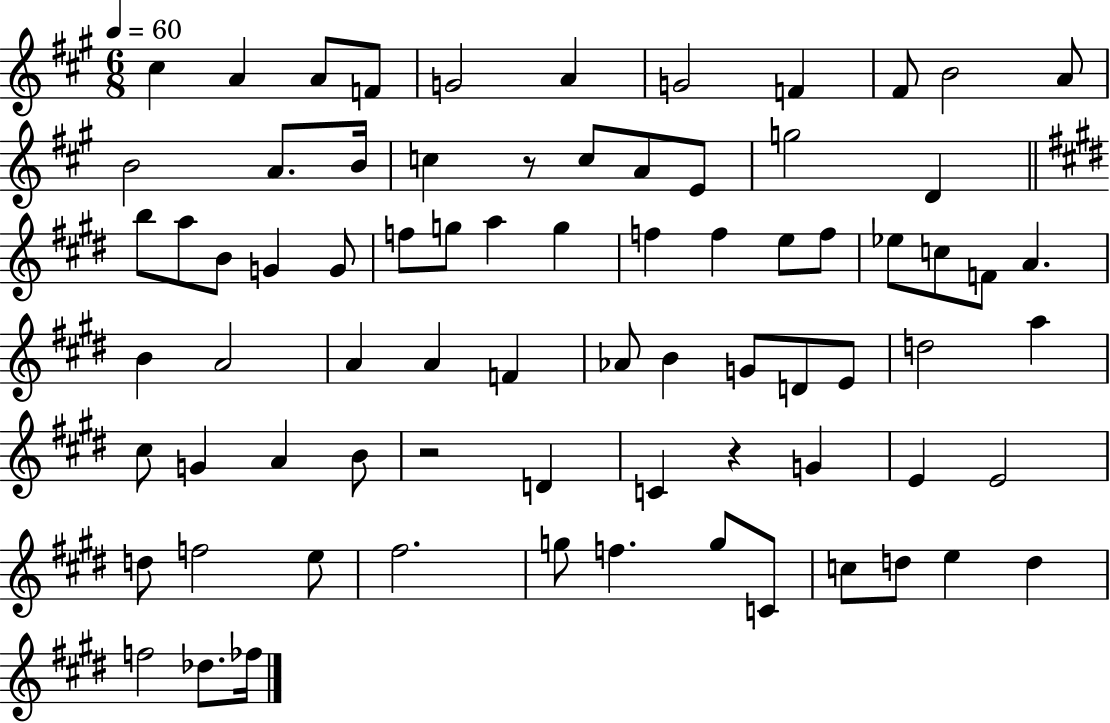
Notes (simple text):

C#5/q A4/q A4/e F4/e G4/h A4/q G4/h F4/q F#4/e B4/h A4/e B4/h A4/e. B4/s C5/q R/e C5/e A4/e E4/e G5/h D4/q B5/e A5/e B4/e G4/q G4/e F5/e G5/e A5/q G5/q F5/q F5/q E5/e F5/e Eb5/e C5/e F4/e A4/q. B4/q A4/h A4/q A4/q F4/q Ab4/e B4/q G4/e D4/e E4/e D5/h A5/q C#5/e G4/q A4/q B4/e R/h D4/q C4/q R/q G4/q E4/q E4/h D5/e F5/h E5/e F#5/h. G5/e F5/q. G5/e C4/e C5/e D5/e E5/q D5/q F5/h Db5/e. Fb5/s